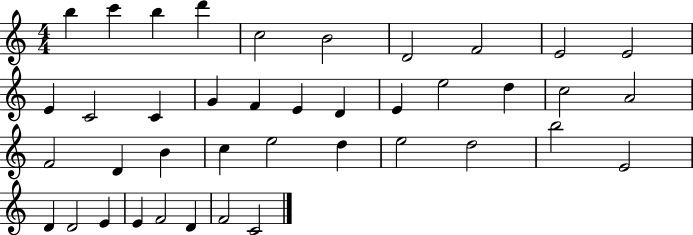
{
  \clef treble
  \numericTimeSignature
  \time 4/4
  \key c \major
  b''4 c'''4 b''4 d'''4 | c''2 b'2 | d'2 f'2 | e'2 e'2 | \break e'4 c'2 c'4 | g'4 f'4 e'4 d'4 | e'4 e''2 d''4 | c''2 a'2 | \break f'2 d'4 b'4 | c''4 e''2 d''4 | e''2 d''2 | b''2 e'2 | \break d'4 d'2 e'4 | e'4 f'2 d'4 | f'2 c'2 | \bar "|."
}